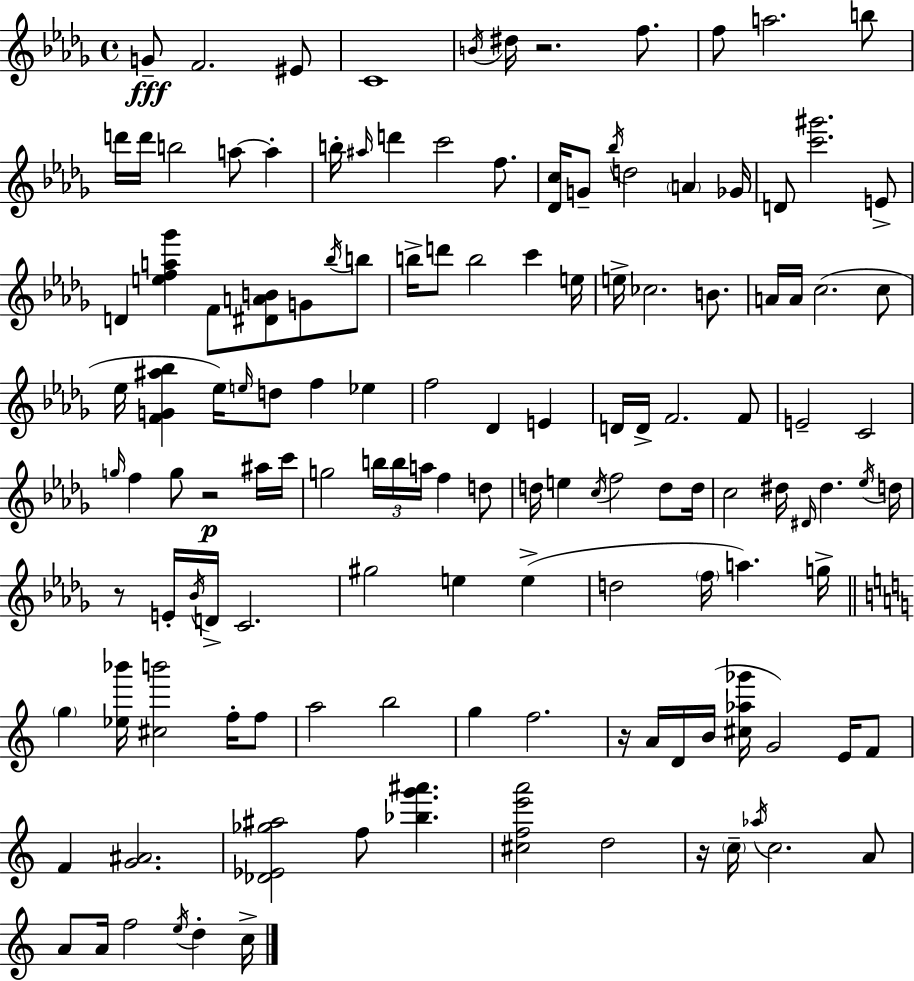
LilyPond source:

{
  \clef treble
  \time 4/4
  \defaultTimeSignature
  \key bes \minor
  g'8--\fff f'2. eis'8 | c'1 | \acciaccatura { b'16 } dis''16 r2. f''8. | f''8 a''2. b''8 | \break d'''16 d'''16 b''2 a''8~ a''4-. | b''16-. \grace { ais''16 } d'''4 c'''2 f''8. | <des' c''>16 g'8-- \acciaccatura { bes''16 } d''2 \parenthesize a'4 ges'16 | d'8 <c''' gis'''>2. e'8-> | \break d'4 <e'' f'' a'' ges'''>4 f'8 <dis' a' b'>8 g'8 \acciaccatura { bes''16 } b''8 | b''16-> d'''8 b''2 c'''4 e''16 | e''16-> ces''2. b'8. | a'16 a'16 c''2.( c''8 | \break ees''16 <f' g' ais'' bes''>4 ees''16) \grace { e''16 } d''8 f''4 ees''4 | f''2 des'4 e'4 | d'16 d'16-> f'2. f'8 | e'2-- c'2 | \break \grace { g''16 } f''4 g''8 r2\p ais''16 c'''16 | g''2 \tuplet 3/2 { b''16 b''16 a''16 } f''4 d''8 | d''16 e''4 \acciaccatura { c''16 } f''2 d''8 d''16 | c''2 dis''16 \grace { dis'16 } dis''4. \acciaccatura { ees''16 } d''16 | \break r8 e'16-. \acciaccatura { bes'16 } d'16-> c'2. | gis''2 e''4 e''4->( | d''2 \parenthesize f''16 a''4.) g''16-> | \bar "||" \break \key a \minor \parenthesize g''4 <ees'' bes'''>16 <cis'' b'''>2 f''16-. f''8 | a''2 b''2 | g''4 f''2. | r16 a'16 d'16 b'16( <cis'' aes'' ges'''>16 g'2) e'16 f'8 | \break f'4 <g' ais'>2. | <des' ees' ges'' ais''>2 f''8 <bes'' g''' ais'''>4. | <cis'' f'' e''' a'''>2 d''2 | r16 \parenthesize c''16-- \acciaccatura { aes''16 } c''2. a'8 | \break a'8 a'16 f''2 \acciaccatura { e''16 } d''4-. c''16-> | \bar "|."
}